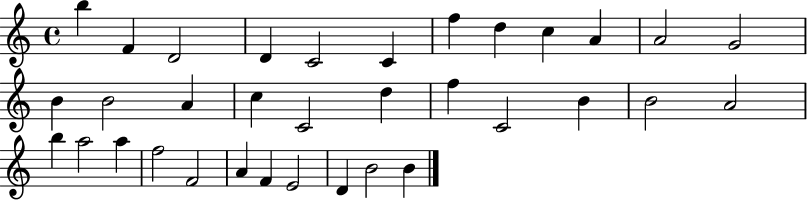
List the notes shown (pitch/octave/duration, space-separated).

B5/q F4/q D4/h D4/q C4/h C4/q F5/q D5/q C5/q A4/q A4/h G4/h B4/q B4/h A4/q C5/q C4/h D5/q F5/q C4/h B4/q B4/h A4/h B5/q A5/h A5/q F5/h F4/h A4/q F4/q E4/h D4/q B4/h B4/q